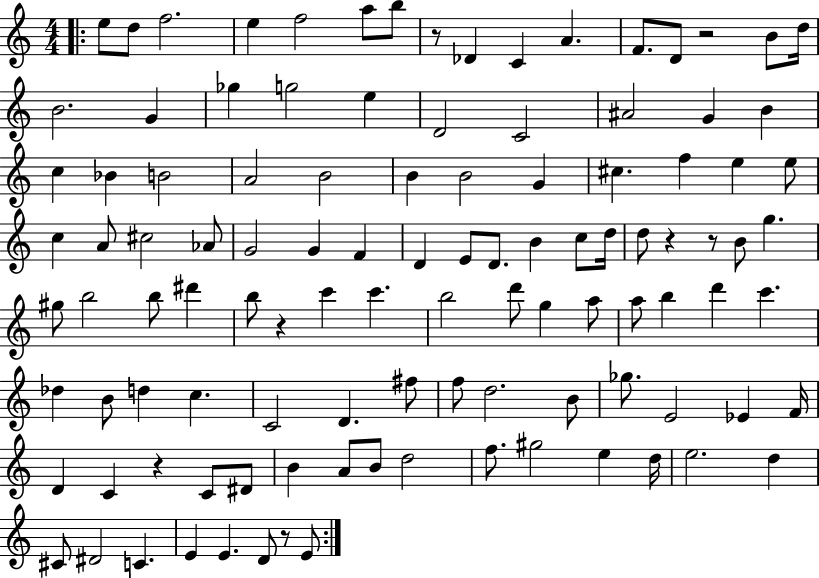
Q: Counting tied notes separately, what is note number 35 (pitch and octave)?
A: E5